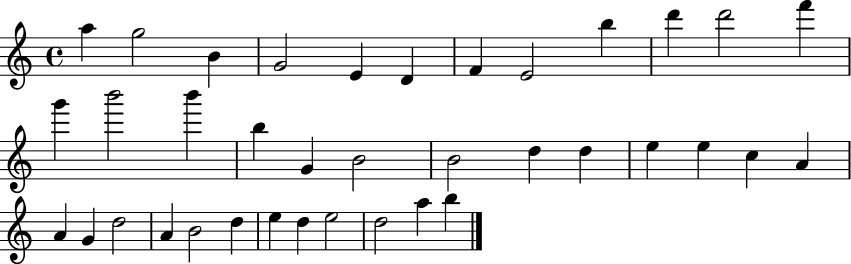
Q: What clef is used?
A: treble